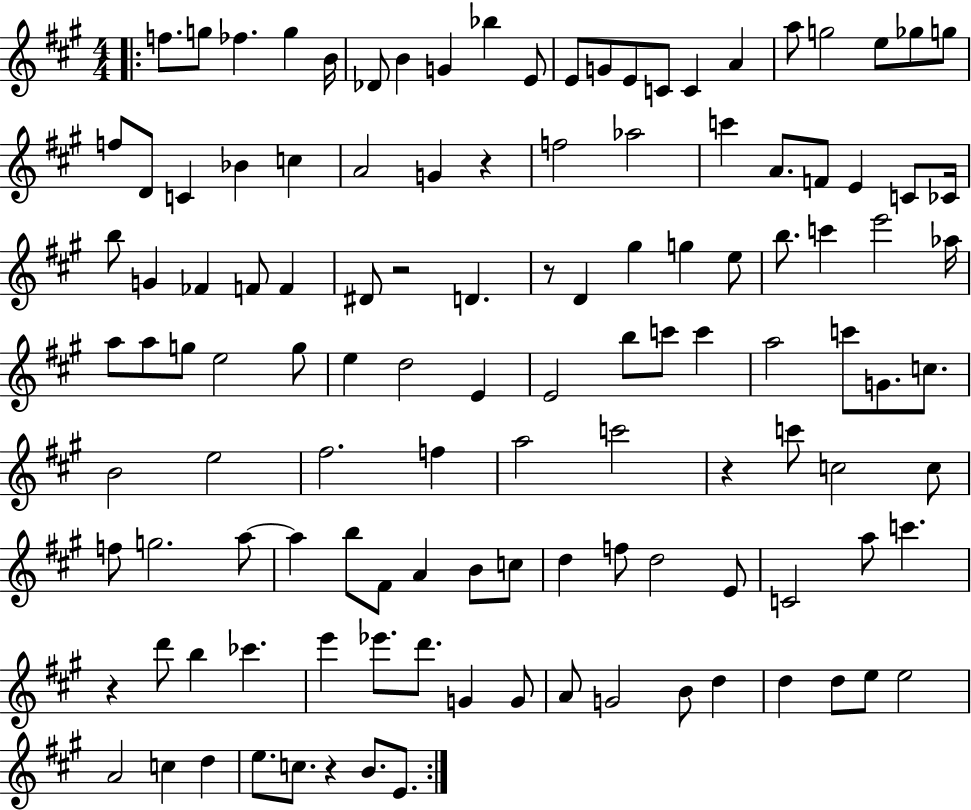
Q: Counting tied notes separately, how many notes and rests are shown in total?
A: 121